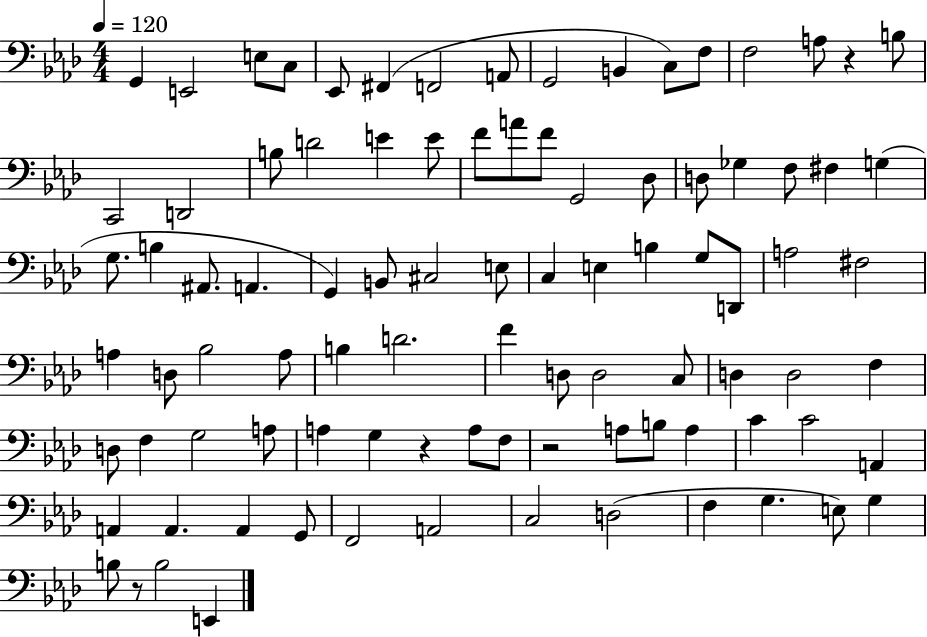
X:1
T:
M:4/4
L:1/8
Q:1/4=120
K:Ab clef=bass
G,,2 =E,,4 =E, C, | E,, (^F,,2 =F,,4 =A,, | G,,4 =B,,2 C,) F, | F,4 =A, z2 =B, |
C,,4 =D,,4 | =B, =D4 =E2 =E | F =A F G,,4 D, | =D, _G,2 F, ^F,2 (=G,2 |
G,3/2 =B,2 ^A,,3/2 =A,,3 | G,,2) =B,, ^C,4 =E, | C,2 =E,2 =B,2 G, =D,, | =A,4 ^F,4 |
=A,2 =D, B,4 =A, | =B,2 =D6 | F2 =D, =D,4 C, | =D,2 =D,4 F,2 |
=D, F,2 G,4 =A, | =A,2 G,2 z2 =A, F, | z4 =A, =B, =A,2 | C2 C4 =A,,2 |
=A,,2 =A,,3 =A,,2 G,, | F,,4 =A,,4 | C,4 (=D,4 | F,2 G,3 =E,) G,2 |
=B, z =B,4 =E,,2 |]